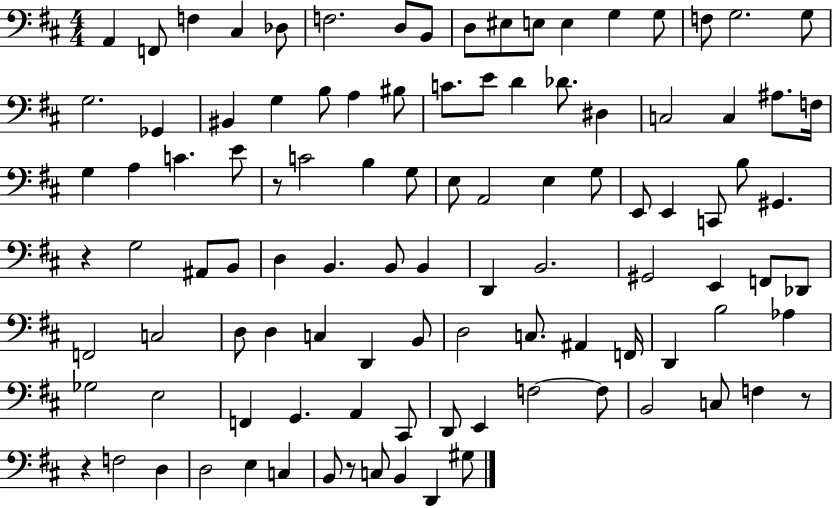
A2/q F2/e F3/q C#3/q Db3/e F3/h. D3/e B2/e D3/e E#3/e E3/e E3/q G3/q G3/e F3/e G3/h. G3/e G3/h. Gb2/q B#2/q G3/q B3/e A3/q B#3/e C4/e. E4/e D4/q Db4/e. D#3/q C3/h C3/q A#3/e. F3/s G3/q A3/q C4/q. E4/e R/e C4/h B3/q G3/e E3/e A2/h E3/q G3/e E2/e E2/q C2/e B3/e G#2/q. R/q G3/h A#2/e B2/e D3/q B2/q. B2/e B2/q D2/q B2/h. G#2/h E2/q F2/e Db2/e F2/h C3/h D3/e D3/q C3/q D2/q B2/e D3/h C3/e. A#2/q F2/s D2/q B3/h Ab3/q Gb3/h E3/h F2/q G2/q. A2/q C#2/e D2/e E2/q F3/h F3/e B2/h C3/e F3/q R/e R/q F3/h D3/q D3/h E3/q C3/q B2/e R/e C3/e B2/q D2/q G#3/e